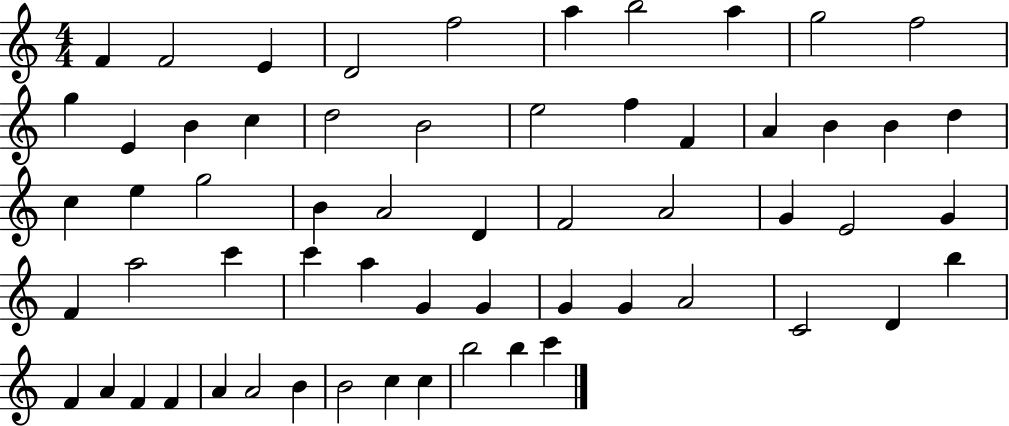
F4/q F4/h E4/q D4/h F5/h A5/q B5/h A5/q G5/h F5/h G5/q E4/q B4/q C5/q D5/h B4/h E5/h F5/q F4/q A4/q B4/q B4/q D5/q C5/q E5/q G5/h B4/q A4/h D4/q F4/h A4/h G4/q E4/h G4/q F4/q A5/h C6/q C6/q A5/q G4/q G4/q G4/q G4/q A4/h C4/h D4/q B5/q F4/q A4/q F4/q F4/q A4/q A4/h B4/q B4/h C5/q C5/q B5/h B5/q C6/q